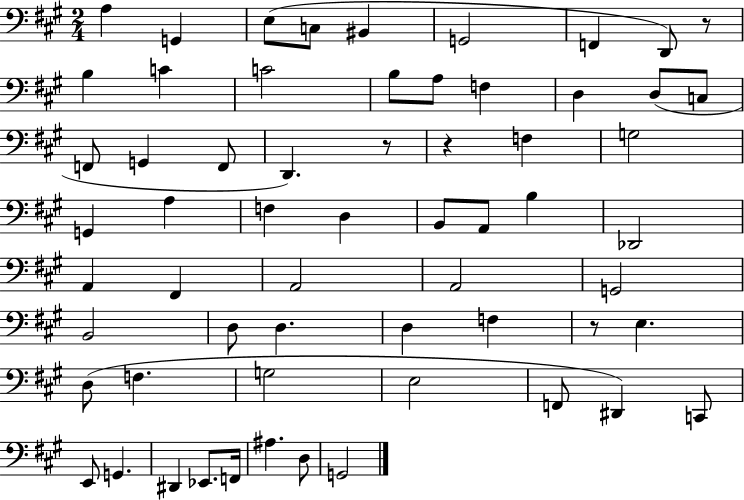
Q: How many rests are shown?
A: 4